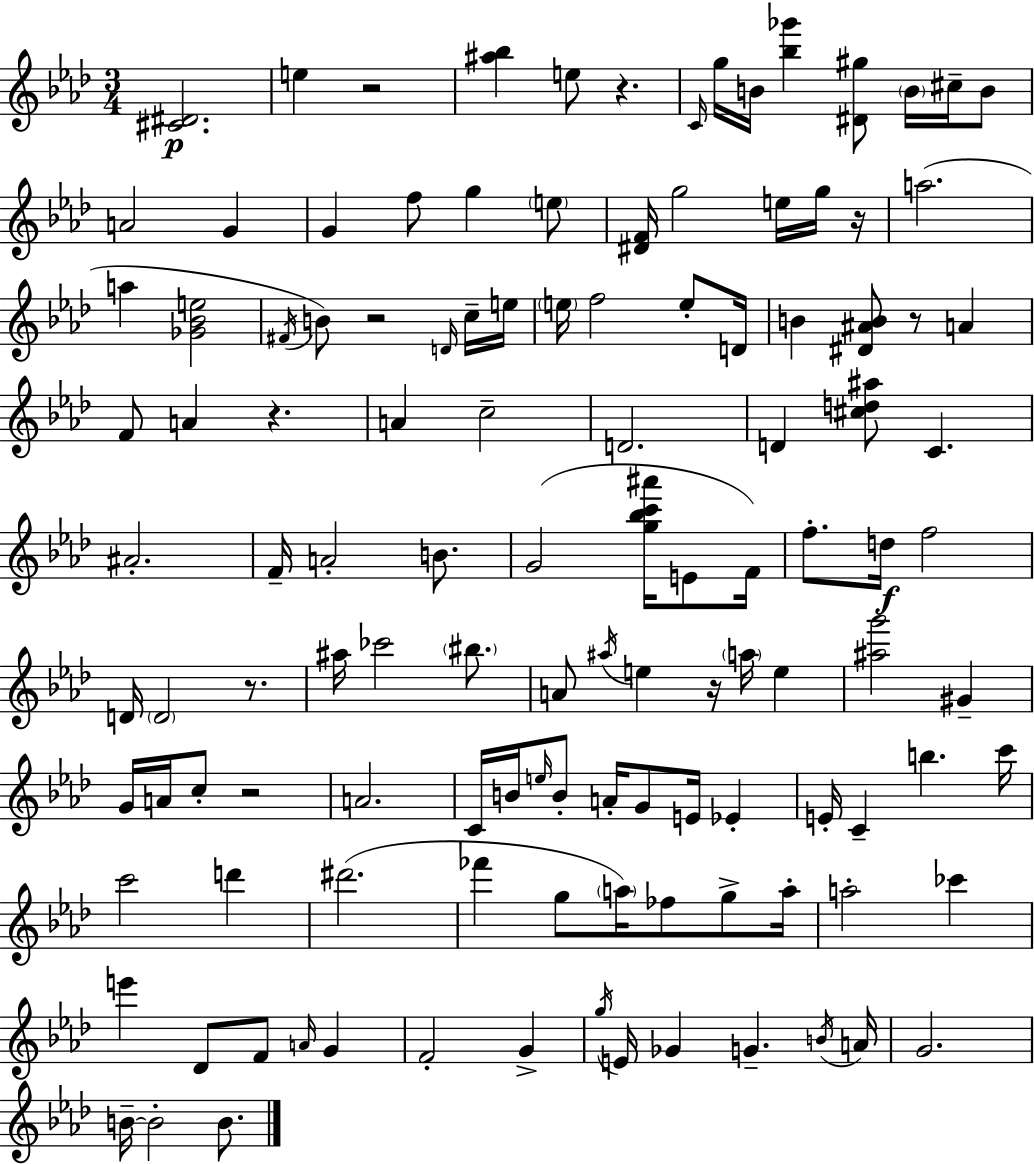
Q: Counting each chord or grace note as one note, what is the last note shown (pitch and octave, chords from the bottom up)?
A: B4